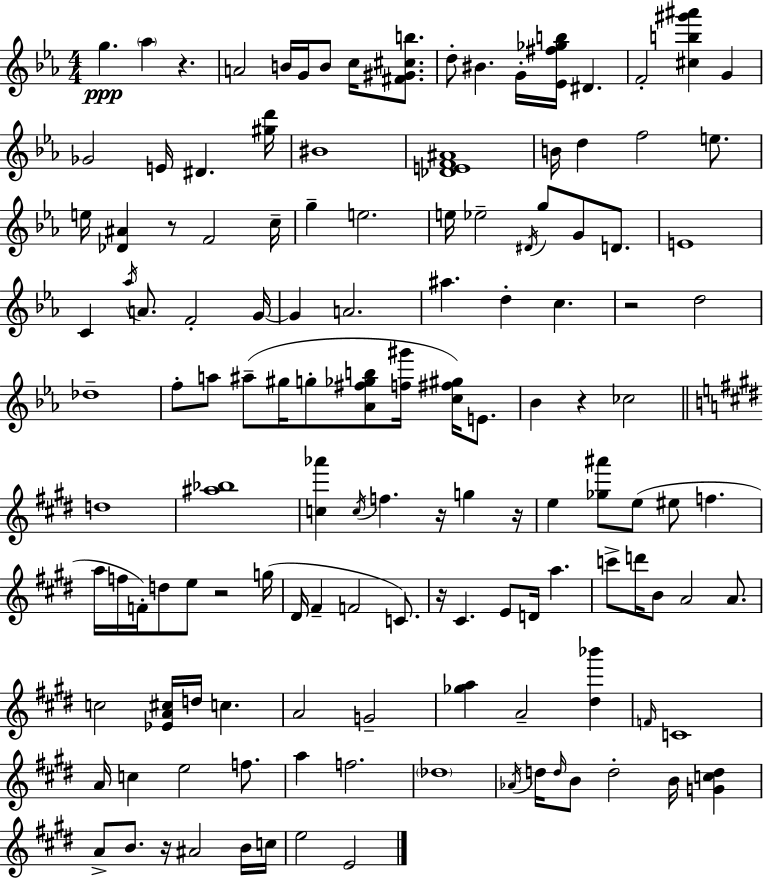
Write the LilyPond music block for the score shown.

{
  \clef treble
  \numericTimeSignature
  \time 4/4
  \key ees \major
  g''4.\ppp \parenthesize aes''4 r4. | a'2 b'16 g'16 b'8 c''16 <fis' gis' cis'' b''>8. | d''8-. bis'4. g'16-. <ees' fis'' ges'' b''>16 dis'4. | f'2-. <cis'' b'' gis''' ais'''>4 g'4 | \break ges'2 e'16 dis'4. <gis'' d'''>16 | bis'1 | <des' e' f' ais'>1 | b'16 d''4 f''2 e''8. | \break e''16 <des' ais'>4 r8 f'2 c''16-- | g''4-- e''2. | e''16 ees''2-- \acciaccatura { dis'16 } g''8 g'8 d'8. | e'1 | \break c'4 \acciaccatura { aes''16 } a'8. f'2-. g'16~ | g'4 a'2. | ais''4. d''4-. c''4. | r2 d''2 | \break des''1-- | f''8-. a''8 ais''8--( gis''16 g''8-. <aes' fis'' ges'' b''>8 <f'' gis'''>16 <c'' fis'' gis''>16) e'8. | bes'4 r4 ces''2 | \bar "||" \break \key e \major d''1 | <ais'' bes''>1 | <c'' aes'''>4 \acciaccatura { c''16 } f''4. r16 g''4 r16 | e''4 <ges'' ais'''>8 e''8( eis''8 f''4. | \break a''16 f''16 f'16-.) d''8 e''8 r2 g''16( | dis'16 fis'4-- f'2 c'8.) | r16 cis'4. e'8 d'16 a''4. | c'''8-> d'''16 b'8 a'2 a'8. | \break c''2 <ees' a' cis''>16 d''16 c''4. | a'2 g'2-- | <ges'' a''>4 a'2-- <dis'' bes'''>4 | \grace { f'16 } c'1 | \break a'16 c''4 e''2 f''8. | a''4 f''2. | \parenthesize des''1 | \acciaccatura { aes'16 } d''16 \grace { d''16 } b'8 d''2-. b'16 <g' c'' d''>4 | \break a'8-> b'8. r16 ais'2 b'16 c''16 | e''2 e'2 | \bar "|."
}